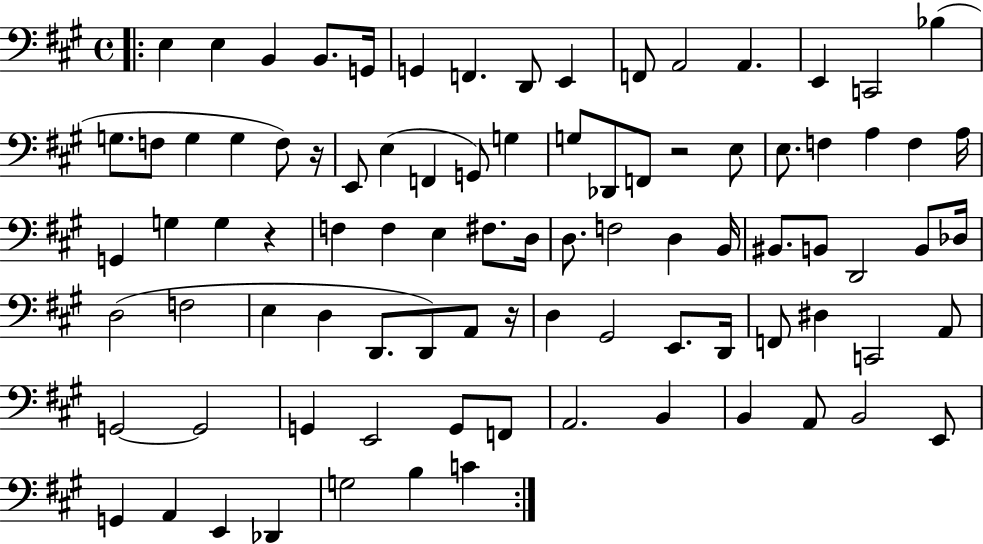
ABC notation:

X:1
T:
M:C
L:1/8
K:A clef=bass
|: E,2 E,2 B,,2 B,,3/2 =G,,/2 | =G,,2 =F,,3 D,, E,,2 | =F,, A,,4 A,,3 | E,,2 =C,,4 (_B,2 |
=G,3/2 =F, =G,2 =G,2 =F,) z/2 | E,, (E,2 =F,,2 =G,,) =G,2 | =G, _D,, =F,, z4 E, | E,3/2 =F,2 A,2 =F,2 A,/2 |
=G,,2 =G,2 =G,2 z2 | =F,2 =F,2 E,2 ^F,3/2 D,/2 | D,3/2 =F,4 D,2 B,,/2 | ^B,,3/2 =B,, D,,4 =B,, _D,/2 |
(D,4 =F,4 | E,2 D,2 D,,3/2 D,,) A,, z/2 | D,2 G,,4 E,,3/2 D,,/2 | =F,, ^D,2 =C,,4 A,, |
=G,,4- =G,,4 | =G,,2 E,,4 =G,, =F,, | A,,6 B,,2 | B,,2 A,, B,,4 E,, |
=G,,2 A,,2 E,,2 _D,,2 | =G,4 B,2 =C2 :|